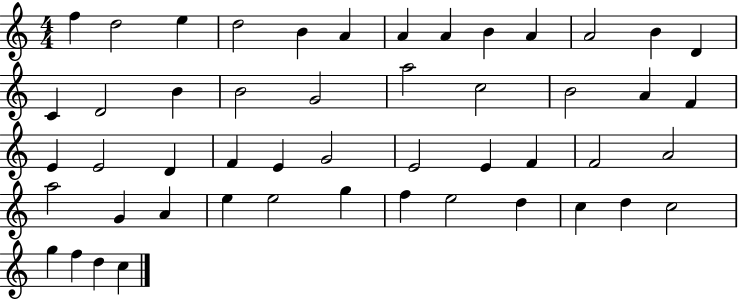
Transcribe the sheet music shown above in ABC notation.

X:1
T:
M:4/4
L:1/8
K:C
f2 d4 e2 | d4 B2 A2 | A2 A2 B2 A2 | A4 B2 D2 |
C2 D4 B2 | B4 G4 | a4 c4 | B4 A2 F2 |
E2 E4 D2 | F2 E2 G4 | E4 E2 F2 | F4 A4 |
a4 G2 A2 | e2 e4 g2 | f2 e4 d2 | c2 d2 c4 |
g2 f2 d2 c2 |]